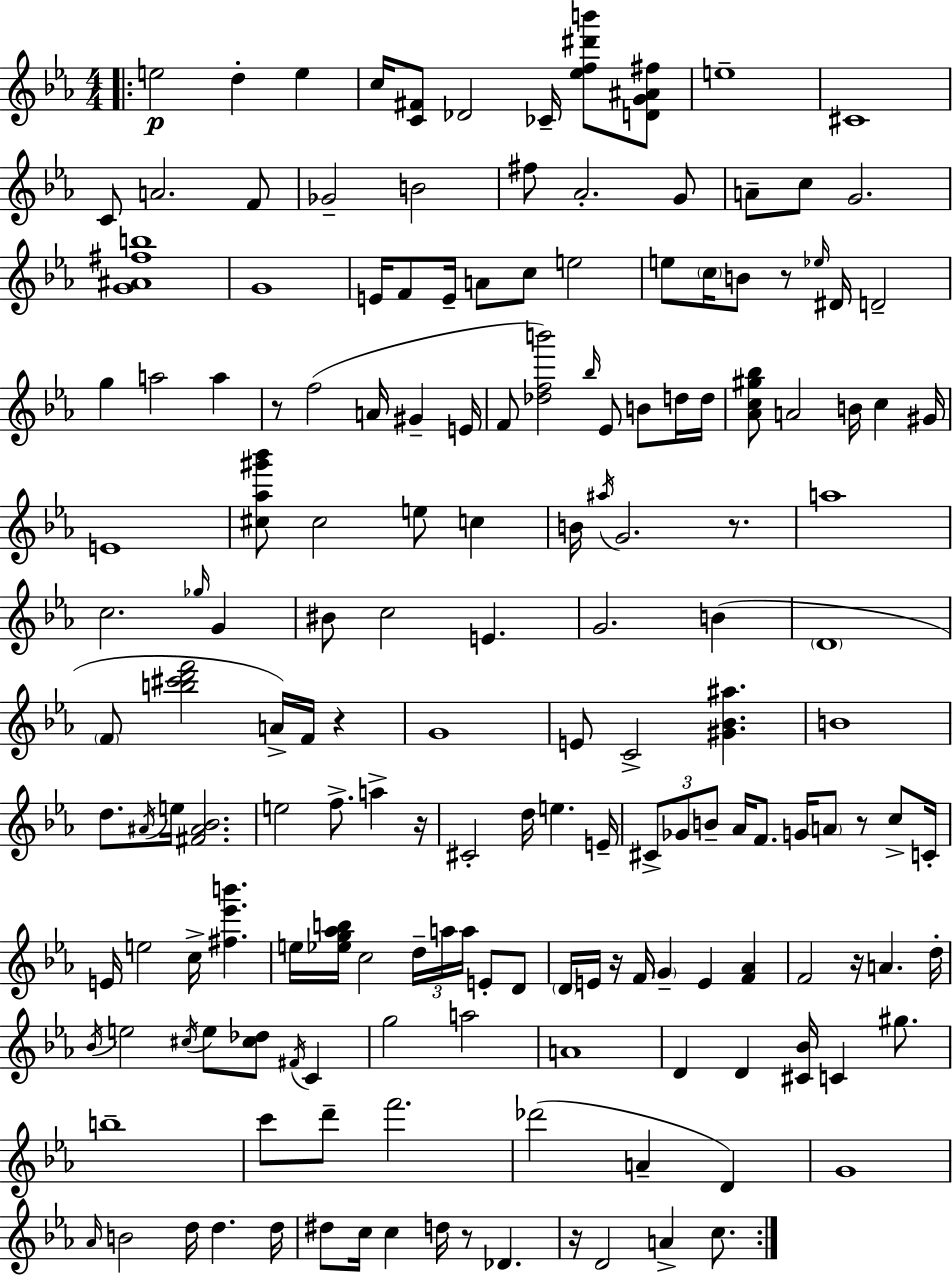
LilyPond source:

{
  \clef treble
  \numericTimeSignature
  \time 4/4
  \key c \minor
  \repeat volta 2 { \bar ".|:" e''2\p d''4-. e''4 | c''16 <c' fis'>8 des'2 ces'16-- <ees'' f'' dis''' b'''>8 <d' g' ais' fis''>8 | e''1-- | cis'1 | \break c'8 a'2. f'8 | ges'2-- b'2 | fis''8 aes'2.-. g'8 | a'8-- c''8 g'2. | \break <g' ais' fis'' b''>1 | g'1 | e'16 f'8 e'16-- a'8 c''8 e''2 | e''8 \parenthesize c''16 b'8 r8 \grace { ees''16 } dis'16 d'2-- | \break g''4 a''2 a''4 | r8 f''2( a'16 gis'4-- e'16 | f'8 <des'' f'' b'''>2) \grace { bes''16 } ees'8 b'8 d''16 d''16 | <aes' c'' gis'' bes''>8 a'2 b'16 c''4 gis'16 | \break e'1 | <cis'' aes'' gis''' bes'''>8 cis''2 e''8 c''4 | b'16 \acciaccatura { ais''16 } g'2. r8. | a''1 | \break c''2. \grace { ges''16 } g'4 | bis'8 c''2 e'4. | g'2. b'4( | \parenthesize d'1 | \break \parenthesize f'8 <b'' cis''' d''' f'''>2 a'16->) f'16 r4 | g'1 | e'8 c'2-> <gis' bes' ais''>4. | b'1 | \break d''8. \acciaccatura { ais'16 } e''16 <fis' ais' bes'>2. | e''2 f''8.-> a''4-> r16 | cis'2-. d''16 e''4. e'16-- | \tuplet 3/2 { cis'8-> ges'8 b'8-- } aes'16 f'8. g'16 \parenthesize a'8 r8 c''8-> c'16-. | \break e'16 e''2 c''16-> <fis'' ees''' b'''>4. | e''16 <ees'' g'' aes'' b''>16 c''2 \tuplet 3/2 { d''16-- a''16 a''16 } e'8-. d'8 | \parenthesize d'16 e'16 r16 f'16 \parenthesize g'4-- e'4 <f' aes'>4 | f'2 r16 a'4. d''16-. | \break \acciaccatura { bes'16 } e''2 \acciaccatura { cis''16 } e''8 <cis'' des''>8 \acciaccatura { fis'16 } c'4 | g''2 a''2 | a'1 | d'4 d'4 <cis' bes'>16 c'4 gis''8. | \break b''1-- | c'''8 d'''8-- f'''2. | des'''2( a'4-- d'4) | g'1 | \break \grace { aes'16 } b'2 d''16 d''4. d''16 | dis''8 c''16 c''4 d''16 r8 des'4. | r16 d'2 a'4-> c''8. | }
}